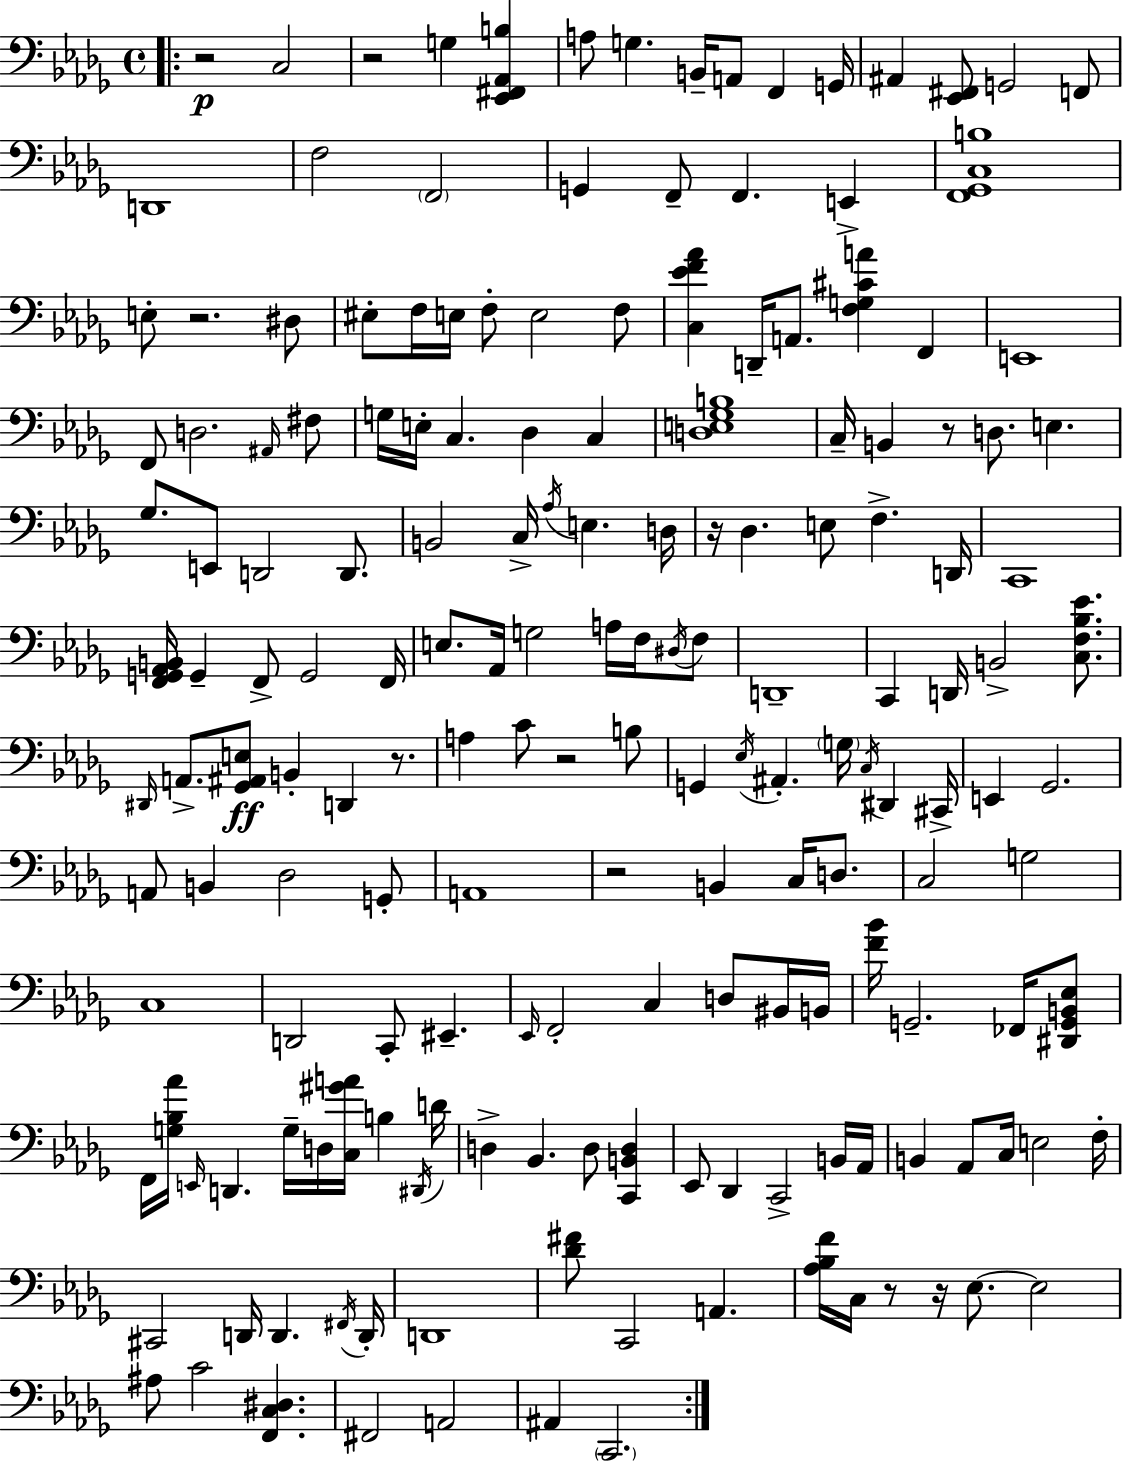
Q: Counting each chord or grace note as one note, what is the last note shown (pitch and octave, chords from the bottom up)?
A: C2